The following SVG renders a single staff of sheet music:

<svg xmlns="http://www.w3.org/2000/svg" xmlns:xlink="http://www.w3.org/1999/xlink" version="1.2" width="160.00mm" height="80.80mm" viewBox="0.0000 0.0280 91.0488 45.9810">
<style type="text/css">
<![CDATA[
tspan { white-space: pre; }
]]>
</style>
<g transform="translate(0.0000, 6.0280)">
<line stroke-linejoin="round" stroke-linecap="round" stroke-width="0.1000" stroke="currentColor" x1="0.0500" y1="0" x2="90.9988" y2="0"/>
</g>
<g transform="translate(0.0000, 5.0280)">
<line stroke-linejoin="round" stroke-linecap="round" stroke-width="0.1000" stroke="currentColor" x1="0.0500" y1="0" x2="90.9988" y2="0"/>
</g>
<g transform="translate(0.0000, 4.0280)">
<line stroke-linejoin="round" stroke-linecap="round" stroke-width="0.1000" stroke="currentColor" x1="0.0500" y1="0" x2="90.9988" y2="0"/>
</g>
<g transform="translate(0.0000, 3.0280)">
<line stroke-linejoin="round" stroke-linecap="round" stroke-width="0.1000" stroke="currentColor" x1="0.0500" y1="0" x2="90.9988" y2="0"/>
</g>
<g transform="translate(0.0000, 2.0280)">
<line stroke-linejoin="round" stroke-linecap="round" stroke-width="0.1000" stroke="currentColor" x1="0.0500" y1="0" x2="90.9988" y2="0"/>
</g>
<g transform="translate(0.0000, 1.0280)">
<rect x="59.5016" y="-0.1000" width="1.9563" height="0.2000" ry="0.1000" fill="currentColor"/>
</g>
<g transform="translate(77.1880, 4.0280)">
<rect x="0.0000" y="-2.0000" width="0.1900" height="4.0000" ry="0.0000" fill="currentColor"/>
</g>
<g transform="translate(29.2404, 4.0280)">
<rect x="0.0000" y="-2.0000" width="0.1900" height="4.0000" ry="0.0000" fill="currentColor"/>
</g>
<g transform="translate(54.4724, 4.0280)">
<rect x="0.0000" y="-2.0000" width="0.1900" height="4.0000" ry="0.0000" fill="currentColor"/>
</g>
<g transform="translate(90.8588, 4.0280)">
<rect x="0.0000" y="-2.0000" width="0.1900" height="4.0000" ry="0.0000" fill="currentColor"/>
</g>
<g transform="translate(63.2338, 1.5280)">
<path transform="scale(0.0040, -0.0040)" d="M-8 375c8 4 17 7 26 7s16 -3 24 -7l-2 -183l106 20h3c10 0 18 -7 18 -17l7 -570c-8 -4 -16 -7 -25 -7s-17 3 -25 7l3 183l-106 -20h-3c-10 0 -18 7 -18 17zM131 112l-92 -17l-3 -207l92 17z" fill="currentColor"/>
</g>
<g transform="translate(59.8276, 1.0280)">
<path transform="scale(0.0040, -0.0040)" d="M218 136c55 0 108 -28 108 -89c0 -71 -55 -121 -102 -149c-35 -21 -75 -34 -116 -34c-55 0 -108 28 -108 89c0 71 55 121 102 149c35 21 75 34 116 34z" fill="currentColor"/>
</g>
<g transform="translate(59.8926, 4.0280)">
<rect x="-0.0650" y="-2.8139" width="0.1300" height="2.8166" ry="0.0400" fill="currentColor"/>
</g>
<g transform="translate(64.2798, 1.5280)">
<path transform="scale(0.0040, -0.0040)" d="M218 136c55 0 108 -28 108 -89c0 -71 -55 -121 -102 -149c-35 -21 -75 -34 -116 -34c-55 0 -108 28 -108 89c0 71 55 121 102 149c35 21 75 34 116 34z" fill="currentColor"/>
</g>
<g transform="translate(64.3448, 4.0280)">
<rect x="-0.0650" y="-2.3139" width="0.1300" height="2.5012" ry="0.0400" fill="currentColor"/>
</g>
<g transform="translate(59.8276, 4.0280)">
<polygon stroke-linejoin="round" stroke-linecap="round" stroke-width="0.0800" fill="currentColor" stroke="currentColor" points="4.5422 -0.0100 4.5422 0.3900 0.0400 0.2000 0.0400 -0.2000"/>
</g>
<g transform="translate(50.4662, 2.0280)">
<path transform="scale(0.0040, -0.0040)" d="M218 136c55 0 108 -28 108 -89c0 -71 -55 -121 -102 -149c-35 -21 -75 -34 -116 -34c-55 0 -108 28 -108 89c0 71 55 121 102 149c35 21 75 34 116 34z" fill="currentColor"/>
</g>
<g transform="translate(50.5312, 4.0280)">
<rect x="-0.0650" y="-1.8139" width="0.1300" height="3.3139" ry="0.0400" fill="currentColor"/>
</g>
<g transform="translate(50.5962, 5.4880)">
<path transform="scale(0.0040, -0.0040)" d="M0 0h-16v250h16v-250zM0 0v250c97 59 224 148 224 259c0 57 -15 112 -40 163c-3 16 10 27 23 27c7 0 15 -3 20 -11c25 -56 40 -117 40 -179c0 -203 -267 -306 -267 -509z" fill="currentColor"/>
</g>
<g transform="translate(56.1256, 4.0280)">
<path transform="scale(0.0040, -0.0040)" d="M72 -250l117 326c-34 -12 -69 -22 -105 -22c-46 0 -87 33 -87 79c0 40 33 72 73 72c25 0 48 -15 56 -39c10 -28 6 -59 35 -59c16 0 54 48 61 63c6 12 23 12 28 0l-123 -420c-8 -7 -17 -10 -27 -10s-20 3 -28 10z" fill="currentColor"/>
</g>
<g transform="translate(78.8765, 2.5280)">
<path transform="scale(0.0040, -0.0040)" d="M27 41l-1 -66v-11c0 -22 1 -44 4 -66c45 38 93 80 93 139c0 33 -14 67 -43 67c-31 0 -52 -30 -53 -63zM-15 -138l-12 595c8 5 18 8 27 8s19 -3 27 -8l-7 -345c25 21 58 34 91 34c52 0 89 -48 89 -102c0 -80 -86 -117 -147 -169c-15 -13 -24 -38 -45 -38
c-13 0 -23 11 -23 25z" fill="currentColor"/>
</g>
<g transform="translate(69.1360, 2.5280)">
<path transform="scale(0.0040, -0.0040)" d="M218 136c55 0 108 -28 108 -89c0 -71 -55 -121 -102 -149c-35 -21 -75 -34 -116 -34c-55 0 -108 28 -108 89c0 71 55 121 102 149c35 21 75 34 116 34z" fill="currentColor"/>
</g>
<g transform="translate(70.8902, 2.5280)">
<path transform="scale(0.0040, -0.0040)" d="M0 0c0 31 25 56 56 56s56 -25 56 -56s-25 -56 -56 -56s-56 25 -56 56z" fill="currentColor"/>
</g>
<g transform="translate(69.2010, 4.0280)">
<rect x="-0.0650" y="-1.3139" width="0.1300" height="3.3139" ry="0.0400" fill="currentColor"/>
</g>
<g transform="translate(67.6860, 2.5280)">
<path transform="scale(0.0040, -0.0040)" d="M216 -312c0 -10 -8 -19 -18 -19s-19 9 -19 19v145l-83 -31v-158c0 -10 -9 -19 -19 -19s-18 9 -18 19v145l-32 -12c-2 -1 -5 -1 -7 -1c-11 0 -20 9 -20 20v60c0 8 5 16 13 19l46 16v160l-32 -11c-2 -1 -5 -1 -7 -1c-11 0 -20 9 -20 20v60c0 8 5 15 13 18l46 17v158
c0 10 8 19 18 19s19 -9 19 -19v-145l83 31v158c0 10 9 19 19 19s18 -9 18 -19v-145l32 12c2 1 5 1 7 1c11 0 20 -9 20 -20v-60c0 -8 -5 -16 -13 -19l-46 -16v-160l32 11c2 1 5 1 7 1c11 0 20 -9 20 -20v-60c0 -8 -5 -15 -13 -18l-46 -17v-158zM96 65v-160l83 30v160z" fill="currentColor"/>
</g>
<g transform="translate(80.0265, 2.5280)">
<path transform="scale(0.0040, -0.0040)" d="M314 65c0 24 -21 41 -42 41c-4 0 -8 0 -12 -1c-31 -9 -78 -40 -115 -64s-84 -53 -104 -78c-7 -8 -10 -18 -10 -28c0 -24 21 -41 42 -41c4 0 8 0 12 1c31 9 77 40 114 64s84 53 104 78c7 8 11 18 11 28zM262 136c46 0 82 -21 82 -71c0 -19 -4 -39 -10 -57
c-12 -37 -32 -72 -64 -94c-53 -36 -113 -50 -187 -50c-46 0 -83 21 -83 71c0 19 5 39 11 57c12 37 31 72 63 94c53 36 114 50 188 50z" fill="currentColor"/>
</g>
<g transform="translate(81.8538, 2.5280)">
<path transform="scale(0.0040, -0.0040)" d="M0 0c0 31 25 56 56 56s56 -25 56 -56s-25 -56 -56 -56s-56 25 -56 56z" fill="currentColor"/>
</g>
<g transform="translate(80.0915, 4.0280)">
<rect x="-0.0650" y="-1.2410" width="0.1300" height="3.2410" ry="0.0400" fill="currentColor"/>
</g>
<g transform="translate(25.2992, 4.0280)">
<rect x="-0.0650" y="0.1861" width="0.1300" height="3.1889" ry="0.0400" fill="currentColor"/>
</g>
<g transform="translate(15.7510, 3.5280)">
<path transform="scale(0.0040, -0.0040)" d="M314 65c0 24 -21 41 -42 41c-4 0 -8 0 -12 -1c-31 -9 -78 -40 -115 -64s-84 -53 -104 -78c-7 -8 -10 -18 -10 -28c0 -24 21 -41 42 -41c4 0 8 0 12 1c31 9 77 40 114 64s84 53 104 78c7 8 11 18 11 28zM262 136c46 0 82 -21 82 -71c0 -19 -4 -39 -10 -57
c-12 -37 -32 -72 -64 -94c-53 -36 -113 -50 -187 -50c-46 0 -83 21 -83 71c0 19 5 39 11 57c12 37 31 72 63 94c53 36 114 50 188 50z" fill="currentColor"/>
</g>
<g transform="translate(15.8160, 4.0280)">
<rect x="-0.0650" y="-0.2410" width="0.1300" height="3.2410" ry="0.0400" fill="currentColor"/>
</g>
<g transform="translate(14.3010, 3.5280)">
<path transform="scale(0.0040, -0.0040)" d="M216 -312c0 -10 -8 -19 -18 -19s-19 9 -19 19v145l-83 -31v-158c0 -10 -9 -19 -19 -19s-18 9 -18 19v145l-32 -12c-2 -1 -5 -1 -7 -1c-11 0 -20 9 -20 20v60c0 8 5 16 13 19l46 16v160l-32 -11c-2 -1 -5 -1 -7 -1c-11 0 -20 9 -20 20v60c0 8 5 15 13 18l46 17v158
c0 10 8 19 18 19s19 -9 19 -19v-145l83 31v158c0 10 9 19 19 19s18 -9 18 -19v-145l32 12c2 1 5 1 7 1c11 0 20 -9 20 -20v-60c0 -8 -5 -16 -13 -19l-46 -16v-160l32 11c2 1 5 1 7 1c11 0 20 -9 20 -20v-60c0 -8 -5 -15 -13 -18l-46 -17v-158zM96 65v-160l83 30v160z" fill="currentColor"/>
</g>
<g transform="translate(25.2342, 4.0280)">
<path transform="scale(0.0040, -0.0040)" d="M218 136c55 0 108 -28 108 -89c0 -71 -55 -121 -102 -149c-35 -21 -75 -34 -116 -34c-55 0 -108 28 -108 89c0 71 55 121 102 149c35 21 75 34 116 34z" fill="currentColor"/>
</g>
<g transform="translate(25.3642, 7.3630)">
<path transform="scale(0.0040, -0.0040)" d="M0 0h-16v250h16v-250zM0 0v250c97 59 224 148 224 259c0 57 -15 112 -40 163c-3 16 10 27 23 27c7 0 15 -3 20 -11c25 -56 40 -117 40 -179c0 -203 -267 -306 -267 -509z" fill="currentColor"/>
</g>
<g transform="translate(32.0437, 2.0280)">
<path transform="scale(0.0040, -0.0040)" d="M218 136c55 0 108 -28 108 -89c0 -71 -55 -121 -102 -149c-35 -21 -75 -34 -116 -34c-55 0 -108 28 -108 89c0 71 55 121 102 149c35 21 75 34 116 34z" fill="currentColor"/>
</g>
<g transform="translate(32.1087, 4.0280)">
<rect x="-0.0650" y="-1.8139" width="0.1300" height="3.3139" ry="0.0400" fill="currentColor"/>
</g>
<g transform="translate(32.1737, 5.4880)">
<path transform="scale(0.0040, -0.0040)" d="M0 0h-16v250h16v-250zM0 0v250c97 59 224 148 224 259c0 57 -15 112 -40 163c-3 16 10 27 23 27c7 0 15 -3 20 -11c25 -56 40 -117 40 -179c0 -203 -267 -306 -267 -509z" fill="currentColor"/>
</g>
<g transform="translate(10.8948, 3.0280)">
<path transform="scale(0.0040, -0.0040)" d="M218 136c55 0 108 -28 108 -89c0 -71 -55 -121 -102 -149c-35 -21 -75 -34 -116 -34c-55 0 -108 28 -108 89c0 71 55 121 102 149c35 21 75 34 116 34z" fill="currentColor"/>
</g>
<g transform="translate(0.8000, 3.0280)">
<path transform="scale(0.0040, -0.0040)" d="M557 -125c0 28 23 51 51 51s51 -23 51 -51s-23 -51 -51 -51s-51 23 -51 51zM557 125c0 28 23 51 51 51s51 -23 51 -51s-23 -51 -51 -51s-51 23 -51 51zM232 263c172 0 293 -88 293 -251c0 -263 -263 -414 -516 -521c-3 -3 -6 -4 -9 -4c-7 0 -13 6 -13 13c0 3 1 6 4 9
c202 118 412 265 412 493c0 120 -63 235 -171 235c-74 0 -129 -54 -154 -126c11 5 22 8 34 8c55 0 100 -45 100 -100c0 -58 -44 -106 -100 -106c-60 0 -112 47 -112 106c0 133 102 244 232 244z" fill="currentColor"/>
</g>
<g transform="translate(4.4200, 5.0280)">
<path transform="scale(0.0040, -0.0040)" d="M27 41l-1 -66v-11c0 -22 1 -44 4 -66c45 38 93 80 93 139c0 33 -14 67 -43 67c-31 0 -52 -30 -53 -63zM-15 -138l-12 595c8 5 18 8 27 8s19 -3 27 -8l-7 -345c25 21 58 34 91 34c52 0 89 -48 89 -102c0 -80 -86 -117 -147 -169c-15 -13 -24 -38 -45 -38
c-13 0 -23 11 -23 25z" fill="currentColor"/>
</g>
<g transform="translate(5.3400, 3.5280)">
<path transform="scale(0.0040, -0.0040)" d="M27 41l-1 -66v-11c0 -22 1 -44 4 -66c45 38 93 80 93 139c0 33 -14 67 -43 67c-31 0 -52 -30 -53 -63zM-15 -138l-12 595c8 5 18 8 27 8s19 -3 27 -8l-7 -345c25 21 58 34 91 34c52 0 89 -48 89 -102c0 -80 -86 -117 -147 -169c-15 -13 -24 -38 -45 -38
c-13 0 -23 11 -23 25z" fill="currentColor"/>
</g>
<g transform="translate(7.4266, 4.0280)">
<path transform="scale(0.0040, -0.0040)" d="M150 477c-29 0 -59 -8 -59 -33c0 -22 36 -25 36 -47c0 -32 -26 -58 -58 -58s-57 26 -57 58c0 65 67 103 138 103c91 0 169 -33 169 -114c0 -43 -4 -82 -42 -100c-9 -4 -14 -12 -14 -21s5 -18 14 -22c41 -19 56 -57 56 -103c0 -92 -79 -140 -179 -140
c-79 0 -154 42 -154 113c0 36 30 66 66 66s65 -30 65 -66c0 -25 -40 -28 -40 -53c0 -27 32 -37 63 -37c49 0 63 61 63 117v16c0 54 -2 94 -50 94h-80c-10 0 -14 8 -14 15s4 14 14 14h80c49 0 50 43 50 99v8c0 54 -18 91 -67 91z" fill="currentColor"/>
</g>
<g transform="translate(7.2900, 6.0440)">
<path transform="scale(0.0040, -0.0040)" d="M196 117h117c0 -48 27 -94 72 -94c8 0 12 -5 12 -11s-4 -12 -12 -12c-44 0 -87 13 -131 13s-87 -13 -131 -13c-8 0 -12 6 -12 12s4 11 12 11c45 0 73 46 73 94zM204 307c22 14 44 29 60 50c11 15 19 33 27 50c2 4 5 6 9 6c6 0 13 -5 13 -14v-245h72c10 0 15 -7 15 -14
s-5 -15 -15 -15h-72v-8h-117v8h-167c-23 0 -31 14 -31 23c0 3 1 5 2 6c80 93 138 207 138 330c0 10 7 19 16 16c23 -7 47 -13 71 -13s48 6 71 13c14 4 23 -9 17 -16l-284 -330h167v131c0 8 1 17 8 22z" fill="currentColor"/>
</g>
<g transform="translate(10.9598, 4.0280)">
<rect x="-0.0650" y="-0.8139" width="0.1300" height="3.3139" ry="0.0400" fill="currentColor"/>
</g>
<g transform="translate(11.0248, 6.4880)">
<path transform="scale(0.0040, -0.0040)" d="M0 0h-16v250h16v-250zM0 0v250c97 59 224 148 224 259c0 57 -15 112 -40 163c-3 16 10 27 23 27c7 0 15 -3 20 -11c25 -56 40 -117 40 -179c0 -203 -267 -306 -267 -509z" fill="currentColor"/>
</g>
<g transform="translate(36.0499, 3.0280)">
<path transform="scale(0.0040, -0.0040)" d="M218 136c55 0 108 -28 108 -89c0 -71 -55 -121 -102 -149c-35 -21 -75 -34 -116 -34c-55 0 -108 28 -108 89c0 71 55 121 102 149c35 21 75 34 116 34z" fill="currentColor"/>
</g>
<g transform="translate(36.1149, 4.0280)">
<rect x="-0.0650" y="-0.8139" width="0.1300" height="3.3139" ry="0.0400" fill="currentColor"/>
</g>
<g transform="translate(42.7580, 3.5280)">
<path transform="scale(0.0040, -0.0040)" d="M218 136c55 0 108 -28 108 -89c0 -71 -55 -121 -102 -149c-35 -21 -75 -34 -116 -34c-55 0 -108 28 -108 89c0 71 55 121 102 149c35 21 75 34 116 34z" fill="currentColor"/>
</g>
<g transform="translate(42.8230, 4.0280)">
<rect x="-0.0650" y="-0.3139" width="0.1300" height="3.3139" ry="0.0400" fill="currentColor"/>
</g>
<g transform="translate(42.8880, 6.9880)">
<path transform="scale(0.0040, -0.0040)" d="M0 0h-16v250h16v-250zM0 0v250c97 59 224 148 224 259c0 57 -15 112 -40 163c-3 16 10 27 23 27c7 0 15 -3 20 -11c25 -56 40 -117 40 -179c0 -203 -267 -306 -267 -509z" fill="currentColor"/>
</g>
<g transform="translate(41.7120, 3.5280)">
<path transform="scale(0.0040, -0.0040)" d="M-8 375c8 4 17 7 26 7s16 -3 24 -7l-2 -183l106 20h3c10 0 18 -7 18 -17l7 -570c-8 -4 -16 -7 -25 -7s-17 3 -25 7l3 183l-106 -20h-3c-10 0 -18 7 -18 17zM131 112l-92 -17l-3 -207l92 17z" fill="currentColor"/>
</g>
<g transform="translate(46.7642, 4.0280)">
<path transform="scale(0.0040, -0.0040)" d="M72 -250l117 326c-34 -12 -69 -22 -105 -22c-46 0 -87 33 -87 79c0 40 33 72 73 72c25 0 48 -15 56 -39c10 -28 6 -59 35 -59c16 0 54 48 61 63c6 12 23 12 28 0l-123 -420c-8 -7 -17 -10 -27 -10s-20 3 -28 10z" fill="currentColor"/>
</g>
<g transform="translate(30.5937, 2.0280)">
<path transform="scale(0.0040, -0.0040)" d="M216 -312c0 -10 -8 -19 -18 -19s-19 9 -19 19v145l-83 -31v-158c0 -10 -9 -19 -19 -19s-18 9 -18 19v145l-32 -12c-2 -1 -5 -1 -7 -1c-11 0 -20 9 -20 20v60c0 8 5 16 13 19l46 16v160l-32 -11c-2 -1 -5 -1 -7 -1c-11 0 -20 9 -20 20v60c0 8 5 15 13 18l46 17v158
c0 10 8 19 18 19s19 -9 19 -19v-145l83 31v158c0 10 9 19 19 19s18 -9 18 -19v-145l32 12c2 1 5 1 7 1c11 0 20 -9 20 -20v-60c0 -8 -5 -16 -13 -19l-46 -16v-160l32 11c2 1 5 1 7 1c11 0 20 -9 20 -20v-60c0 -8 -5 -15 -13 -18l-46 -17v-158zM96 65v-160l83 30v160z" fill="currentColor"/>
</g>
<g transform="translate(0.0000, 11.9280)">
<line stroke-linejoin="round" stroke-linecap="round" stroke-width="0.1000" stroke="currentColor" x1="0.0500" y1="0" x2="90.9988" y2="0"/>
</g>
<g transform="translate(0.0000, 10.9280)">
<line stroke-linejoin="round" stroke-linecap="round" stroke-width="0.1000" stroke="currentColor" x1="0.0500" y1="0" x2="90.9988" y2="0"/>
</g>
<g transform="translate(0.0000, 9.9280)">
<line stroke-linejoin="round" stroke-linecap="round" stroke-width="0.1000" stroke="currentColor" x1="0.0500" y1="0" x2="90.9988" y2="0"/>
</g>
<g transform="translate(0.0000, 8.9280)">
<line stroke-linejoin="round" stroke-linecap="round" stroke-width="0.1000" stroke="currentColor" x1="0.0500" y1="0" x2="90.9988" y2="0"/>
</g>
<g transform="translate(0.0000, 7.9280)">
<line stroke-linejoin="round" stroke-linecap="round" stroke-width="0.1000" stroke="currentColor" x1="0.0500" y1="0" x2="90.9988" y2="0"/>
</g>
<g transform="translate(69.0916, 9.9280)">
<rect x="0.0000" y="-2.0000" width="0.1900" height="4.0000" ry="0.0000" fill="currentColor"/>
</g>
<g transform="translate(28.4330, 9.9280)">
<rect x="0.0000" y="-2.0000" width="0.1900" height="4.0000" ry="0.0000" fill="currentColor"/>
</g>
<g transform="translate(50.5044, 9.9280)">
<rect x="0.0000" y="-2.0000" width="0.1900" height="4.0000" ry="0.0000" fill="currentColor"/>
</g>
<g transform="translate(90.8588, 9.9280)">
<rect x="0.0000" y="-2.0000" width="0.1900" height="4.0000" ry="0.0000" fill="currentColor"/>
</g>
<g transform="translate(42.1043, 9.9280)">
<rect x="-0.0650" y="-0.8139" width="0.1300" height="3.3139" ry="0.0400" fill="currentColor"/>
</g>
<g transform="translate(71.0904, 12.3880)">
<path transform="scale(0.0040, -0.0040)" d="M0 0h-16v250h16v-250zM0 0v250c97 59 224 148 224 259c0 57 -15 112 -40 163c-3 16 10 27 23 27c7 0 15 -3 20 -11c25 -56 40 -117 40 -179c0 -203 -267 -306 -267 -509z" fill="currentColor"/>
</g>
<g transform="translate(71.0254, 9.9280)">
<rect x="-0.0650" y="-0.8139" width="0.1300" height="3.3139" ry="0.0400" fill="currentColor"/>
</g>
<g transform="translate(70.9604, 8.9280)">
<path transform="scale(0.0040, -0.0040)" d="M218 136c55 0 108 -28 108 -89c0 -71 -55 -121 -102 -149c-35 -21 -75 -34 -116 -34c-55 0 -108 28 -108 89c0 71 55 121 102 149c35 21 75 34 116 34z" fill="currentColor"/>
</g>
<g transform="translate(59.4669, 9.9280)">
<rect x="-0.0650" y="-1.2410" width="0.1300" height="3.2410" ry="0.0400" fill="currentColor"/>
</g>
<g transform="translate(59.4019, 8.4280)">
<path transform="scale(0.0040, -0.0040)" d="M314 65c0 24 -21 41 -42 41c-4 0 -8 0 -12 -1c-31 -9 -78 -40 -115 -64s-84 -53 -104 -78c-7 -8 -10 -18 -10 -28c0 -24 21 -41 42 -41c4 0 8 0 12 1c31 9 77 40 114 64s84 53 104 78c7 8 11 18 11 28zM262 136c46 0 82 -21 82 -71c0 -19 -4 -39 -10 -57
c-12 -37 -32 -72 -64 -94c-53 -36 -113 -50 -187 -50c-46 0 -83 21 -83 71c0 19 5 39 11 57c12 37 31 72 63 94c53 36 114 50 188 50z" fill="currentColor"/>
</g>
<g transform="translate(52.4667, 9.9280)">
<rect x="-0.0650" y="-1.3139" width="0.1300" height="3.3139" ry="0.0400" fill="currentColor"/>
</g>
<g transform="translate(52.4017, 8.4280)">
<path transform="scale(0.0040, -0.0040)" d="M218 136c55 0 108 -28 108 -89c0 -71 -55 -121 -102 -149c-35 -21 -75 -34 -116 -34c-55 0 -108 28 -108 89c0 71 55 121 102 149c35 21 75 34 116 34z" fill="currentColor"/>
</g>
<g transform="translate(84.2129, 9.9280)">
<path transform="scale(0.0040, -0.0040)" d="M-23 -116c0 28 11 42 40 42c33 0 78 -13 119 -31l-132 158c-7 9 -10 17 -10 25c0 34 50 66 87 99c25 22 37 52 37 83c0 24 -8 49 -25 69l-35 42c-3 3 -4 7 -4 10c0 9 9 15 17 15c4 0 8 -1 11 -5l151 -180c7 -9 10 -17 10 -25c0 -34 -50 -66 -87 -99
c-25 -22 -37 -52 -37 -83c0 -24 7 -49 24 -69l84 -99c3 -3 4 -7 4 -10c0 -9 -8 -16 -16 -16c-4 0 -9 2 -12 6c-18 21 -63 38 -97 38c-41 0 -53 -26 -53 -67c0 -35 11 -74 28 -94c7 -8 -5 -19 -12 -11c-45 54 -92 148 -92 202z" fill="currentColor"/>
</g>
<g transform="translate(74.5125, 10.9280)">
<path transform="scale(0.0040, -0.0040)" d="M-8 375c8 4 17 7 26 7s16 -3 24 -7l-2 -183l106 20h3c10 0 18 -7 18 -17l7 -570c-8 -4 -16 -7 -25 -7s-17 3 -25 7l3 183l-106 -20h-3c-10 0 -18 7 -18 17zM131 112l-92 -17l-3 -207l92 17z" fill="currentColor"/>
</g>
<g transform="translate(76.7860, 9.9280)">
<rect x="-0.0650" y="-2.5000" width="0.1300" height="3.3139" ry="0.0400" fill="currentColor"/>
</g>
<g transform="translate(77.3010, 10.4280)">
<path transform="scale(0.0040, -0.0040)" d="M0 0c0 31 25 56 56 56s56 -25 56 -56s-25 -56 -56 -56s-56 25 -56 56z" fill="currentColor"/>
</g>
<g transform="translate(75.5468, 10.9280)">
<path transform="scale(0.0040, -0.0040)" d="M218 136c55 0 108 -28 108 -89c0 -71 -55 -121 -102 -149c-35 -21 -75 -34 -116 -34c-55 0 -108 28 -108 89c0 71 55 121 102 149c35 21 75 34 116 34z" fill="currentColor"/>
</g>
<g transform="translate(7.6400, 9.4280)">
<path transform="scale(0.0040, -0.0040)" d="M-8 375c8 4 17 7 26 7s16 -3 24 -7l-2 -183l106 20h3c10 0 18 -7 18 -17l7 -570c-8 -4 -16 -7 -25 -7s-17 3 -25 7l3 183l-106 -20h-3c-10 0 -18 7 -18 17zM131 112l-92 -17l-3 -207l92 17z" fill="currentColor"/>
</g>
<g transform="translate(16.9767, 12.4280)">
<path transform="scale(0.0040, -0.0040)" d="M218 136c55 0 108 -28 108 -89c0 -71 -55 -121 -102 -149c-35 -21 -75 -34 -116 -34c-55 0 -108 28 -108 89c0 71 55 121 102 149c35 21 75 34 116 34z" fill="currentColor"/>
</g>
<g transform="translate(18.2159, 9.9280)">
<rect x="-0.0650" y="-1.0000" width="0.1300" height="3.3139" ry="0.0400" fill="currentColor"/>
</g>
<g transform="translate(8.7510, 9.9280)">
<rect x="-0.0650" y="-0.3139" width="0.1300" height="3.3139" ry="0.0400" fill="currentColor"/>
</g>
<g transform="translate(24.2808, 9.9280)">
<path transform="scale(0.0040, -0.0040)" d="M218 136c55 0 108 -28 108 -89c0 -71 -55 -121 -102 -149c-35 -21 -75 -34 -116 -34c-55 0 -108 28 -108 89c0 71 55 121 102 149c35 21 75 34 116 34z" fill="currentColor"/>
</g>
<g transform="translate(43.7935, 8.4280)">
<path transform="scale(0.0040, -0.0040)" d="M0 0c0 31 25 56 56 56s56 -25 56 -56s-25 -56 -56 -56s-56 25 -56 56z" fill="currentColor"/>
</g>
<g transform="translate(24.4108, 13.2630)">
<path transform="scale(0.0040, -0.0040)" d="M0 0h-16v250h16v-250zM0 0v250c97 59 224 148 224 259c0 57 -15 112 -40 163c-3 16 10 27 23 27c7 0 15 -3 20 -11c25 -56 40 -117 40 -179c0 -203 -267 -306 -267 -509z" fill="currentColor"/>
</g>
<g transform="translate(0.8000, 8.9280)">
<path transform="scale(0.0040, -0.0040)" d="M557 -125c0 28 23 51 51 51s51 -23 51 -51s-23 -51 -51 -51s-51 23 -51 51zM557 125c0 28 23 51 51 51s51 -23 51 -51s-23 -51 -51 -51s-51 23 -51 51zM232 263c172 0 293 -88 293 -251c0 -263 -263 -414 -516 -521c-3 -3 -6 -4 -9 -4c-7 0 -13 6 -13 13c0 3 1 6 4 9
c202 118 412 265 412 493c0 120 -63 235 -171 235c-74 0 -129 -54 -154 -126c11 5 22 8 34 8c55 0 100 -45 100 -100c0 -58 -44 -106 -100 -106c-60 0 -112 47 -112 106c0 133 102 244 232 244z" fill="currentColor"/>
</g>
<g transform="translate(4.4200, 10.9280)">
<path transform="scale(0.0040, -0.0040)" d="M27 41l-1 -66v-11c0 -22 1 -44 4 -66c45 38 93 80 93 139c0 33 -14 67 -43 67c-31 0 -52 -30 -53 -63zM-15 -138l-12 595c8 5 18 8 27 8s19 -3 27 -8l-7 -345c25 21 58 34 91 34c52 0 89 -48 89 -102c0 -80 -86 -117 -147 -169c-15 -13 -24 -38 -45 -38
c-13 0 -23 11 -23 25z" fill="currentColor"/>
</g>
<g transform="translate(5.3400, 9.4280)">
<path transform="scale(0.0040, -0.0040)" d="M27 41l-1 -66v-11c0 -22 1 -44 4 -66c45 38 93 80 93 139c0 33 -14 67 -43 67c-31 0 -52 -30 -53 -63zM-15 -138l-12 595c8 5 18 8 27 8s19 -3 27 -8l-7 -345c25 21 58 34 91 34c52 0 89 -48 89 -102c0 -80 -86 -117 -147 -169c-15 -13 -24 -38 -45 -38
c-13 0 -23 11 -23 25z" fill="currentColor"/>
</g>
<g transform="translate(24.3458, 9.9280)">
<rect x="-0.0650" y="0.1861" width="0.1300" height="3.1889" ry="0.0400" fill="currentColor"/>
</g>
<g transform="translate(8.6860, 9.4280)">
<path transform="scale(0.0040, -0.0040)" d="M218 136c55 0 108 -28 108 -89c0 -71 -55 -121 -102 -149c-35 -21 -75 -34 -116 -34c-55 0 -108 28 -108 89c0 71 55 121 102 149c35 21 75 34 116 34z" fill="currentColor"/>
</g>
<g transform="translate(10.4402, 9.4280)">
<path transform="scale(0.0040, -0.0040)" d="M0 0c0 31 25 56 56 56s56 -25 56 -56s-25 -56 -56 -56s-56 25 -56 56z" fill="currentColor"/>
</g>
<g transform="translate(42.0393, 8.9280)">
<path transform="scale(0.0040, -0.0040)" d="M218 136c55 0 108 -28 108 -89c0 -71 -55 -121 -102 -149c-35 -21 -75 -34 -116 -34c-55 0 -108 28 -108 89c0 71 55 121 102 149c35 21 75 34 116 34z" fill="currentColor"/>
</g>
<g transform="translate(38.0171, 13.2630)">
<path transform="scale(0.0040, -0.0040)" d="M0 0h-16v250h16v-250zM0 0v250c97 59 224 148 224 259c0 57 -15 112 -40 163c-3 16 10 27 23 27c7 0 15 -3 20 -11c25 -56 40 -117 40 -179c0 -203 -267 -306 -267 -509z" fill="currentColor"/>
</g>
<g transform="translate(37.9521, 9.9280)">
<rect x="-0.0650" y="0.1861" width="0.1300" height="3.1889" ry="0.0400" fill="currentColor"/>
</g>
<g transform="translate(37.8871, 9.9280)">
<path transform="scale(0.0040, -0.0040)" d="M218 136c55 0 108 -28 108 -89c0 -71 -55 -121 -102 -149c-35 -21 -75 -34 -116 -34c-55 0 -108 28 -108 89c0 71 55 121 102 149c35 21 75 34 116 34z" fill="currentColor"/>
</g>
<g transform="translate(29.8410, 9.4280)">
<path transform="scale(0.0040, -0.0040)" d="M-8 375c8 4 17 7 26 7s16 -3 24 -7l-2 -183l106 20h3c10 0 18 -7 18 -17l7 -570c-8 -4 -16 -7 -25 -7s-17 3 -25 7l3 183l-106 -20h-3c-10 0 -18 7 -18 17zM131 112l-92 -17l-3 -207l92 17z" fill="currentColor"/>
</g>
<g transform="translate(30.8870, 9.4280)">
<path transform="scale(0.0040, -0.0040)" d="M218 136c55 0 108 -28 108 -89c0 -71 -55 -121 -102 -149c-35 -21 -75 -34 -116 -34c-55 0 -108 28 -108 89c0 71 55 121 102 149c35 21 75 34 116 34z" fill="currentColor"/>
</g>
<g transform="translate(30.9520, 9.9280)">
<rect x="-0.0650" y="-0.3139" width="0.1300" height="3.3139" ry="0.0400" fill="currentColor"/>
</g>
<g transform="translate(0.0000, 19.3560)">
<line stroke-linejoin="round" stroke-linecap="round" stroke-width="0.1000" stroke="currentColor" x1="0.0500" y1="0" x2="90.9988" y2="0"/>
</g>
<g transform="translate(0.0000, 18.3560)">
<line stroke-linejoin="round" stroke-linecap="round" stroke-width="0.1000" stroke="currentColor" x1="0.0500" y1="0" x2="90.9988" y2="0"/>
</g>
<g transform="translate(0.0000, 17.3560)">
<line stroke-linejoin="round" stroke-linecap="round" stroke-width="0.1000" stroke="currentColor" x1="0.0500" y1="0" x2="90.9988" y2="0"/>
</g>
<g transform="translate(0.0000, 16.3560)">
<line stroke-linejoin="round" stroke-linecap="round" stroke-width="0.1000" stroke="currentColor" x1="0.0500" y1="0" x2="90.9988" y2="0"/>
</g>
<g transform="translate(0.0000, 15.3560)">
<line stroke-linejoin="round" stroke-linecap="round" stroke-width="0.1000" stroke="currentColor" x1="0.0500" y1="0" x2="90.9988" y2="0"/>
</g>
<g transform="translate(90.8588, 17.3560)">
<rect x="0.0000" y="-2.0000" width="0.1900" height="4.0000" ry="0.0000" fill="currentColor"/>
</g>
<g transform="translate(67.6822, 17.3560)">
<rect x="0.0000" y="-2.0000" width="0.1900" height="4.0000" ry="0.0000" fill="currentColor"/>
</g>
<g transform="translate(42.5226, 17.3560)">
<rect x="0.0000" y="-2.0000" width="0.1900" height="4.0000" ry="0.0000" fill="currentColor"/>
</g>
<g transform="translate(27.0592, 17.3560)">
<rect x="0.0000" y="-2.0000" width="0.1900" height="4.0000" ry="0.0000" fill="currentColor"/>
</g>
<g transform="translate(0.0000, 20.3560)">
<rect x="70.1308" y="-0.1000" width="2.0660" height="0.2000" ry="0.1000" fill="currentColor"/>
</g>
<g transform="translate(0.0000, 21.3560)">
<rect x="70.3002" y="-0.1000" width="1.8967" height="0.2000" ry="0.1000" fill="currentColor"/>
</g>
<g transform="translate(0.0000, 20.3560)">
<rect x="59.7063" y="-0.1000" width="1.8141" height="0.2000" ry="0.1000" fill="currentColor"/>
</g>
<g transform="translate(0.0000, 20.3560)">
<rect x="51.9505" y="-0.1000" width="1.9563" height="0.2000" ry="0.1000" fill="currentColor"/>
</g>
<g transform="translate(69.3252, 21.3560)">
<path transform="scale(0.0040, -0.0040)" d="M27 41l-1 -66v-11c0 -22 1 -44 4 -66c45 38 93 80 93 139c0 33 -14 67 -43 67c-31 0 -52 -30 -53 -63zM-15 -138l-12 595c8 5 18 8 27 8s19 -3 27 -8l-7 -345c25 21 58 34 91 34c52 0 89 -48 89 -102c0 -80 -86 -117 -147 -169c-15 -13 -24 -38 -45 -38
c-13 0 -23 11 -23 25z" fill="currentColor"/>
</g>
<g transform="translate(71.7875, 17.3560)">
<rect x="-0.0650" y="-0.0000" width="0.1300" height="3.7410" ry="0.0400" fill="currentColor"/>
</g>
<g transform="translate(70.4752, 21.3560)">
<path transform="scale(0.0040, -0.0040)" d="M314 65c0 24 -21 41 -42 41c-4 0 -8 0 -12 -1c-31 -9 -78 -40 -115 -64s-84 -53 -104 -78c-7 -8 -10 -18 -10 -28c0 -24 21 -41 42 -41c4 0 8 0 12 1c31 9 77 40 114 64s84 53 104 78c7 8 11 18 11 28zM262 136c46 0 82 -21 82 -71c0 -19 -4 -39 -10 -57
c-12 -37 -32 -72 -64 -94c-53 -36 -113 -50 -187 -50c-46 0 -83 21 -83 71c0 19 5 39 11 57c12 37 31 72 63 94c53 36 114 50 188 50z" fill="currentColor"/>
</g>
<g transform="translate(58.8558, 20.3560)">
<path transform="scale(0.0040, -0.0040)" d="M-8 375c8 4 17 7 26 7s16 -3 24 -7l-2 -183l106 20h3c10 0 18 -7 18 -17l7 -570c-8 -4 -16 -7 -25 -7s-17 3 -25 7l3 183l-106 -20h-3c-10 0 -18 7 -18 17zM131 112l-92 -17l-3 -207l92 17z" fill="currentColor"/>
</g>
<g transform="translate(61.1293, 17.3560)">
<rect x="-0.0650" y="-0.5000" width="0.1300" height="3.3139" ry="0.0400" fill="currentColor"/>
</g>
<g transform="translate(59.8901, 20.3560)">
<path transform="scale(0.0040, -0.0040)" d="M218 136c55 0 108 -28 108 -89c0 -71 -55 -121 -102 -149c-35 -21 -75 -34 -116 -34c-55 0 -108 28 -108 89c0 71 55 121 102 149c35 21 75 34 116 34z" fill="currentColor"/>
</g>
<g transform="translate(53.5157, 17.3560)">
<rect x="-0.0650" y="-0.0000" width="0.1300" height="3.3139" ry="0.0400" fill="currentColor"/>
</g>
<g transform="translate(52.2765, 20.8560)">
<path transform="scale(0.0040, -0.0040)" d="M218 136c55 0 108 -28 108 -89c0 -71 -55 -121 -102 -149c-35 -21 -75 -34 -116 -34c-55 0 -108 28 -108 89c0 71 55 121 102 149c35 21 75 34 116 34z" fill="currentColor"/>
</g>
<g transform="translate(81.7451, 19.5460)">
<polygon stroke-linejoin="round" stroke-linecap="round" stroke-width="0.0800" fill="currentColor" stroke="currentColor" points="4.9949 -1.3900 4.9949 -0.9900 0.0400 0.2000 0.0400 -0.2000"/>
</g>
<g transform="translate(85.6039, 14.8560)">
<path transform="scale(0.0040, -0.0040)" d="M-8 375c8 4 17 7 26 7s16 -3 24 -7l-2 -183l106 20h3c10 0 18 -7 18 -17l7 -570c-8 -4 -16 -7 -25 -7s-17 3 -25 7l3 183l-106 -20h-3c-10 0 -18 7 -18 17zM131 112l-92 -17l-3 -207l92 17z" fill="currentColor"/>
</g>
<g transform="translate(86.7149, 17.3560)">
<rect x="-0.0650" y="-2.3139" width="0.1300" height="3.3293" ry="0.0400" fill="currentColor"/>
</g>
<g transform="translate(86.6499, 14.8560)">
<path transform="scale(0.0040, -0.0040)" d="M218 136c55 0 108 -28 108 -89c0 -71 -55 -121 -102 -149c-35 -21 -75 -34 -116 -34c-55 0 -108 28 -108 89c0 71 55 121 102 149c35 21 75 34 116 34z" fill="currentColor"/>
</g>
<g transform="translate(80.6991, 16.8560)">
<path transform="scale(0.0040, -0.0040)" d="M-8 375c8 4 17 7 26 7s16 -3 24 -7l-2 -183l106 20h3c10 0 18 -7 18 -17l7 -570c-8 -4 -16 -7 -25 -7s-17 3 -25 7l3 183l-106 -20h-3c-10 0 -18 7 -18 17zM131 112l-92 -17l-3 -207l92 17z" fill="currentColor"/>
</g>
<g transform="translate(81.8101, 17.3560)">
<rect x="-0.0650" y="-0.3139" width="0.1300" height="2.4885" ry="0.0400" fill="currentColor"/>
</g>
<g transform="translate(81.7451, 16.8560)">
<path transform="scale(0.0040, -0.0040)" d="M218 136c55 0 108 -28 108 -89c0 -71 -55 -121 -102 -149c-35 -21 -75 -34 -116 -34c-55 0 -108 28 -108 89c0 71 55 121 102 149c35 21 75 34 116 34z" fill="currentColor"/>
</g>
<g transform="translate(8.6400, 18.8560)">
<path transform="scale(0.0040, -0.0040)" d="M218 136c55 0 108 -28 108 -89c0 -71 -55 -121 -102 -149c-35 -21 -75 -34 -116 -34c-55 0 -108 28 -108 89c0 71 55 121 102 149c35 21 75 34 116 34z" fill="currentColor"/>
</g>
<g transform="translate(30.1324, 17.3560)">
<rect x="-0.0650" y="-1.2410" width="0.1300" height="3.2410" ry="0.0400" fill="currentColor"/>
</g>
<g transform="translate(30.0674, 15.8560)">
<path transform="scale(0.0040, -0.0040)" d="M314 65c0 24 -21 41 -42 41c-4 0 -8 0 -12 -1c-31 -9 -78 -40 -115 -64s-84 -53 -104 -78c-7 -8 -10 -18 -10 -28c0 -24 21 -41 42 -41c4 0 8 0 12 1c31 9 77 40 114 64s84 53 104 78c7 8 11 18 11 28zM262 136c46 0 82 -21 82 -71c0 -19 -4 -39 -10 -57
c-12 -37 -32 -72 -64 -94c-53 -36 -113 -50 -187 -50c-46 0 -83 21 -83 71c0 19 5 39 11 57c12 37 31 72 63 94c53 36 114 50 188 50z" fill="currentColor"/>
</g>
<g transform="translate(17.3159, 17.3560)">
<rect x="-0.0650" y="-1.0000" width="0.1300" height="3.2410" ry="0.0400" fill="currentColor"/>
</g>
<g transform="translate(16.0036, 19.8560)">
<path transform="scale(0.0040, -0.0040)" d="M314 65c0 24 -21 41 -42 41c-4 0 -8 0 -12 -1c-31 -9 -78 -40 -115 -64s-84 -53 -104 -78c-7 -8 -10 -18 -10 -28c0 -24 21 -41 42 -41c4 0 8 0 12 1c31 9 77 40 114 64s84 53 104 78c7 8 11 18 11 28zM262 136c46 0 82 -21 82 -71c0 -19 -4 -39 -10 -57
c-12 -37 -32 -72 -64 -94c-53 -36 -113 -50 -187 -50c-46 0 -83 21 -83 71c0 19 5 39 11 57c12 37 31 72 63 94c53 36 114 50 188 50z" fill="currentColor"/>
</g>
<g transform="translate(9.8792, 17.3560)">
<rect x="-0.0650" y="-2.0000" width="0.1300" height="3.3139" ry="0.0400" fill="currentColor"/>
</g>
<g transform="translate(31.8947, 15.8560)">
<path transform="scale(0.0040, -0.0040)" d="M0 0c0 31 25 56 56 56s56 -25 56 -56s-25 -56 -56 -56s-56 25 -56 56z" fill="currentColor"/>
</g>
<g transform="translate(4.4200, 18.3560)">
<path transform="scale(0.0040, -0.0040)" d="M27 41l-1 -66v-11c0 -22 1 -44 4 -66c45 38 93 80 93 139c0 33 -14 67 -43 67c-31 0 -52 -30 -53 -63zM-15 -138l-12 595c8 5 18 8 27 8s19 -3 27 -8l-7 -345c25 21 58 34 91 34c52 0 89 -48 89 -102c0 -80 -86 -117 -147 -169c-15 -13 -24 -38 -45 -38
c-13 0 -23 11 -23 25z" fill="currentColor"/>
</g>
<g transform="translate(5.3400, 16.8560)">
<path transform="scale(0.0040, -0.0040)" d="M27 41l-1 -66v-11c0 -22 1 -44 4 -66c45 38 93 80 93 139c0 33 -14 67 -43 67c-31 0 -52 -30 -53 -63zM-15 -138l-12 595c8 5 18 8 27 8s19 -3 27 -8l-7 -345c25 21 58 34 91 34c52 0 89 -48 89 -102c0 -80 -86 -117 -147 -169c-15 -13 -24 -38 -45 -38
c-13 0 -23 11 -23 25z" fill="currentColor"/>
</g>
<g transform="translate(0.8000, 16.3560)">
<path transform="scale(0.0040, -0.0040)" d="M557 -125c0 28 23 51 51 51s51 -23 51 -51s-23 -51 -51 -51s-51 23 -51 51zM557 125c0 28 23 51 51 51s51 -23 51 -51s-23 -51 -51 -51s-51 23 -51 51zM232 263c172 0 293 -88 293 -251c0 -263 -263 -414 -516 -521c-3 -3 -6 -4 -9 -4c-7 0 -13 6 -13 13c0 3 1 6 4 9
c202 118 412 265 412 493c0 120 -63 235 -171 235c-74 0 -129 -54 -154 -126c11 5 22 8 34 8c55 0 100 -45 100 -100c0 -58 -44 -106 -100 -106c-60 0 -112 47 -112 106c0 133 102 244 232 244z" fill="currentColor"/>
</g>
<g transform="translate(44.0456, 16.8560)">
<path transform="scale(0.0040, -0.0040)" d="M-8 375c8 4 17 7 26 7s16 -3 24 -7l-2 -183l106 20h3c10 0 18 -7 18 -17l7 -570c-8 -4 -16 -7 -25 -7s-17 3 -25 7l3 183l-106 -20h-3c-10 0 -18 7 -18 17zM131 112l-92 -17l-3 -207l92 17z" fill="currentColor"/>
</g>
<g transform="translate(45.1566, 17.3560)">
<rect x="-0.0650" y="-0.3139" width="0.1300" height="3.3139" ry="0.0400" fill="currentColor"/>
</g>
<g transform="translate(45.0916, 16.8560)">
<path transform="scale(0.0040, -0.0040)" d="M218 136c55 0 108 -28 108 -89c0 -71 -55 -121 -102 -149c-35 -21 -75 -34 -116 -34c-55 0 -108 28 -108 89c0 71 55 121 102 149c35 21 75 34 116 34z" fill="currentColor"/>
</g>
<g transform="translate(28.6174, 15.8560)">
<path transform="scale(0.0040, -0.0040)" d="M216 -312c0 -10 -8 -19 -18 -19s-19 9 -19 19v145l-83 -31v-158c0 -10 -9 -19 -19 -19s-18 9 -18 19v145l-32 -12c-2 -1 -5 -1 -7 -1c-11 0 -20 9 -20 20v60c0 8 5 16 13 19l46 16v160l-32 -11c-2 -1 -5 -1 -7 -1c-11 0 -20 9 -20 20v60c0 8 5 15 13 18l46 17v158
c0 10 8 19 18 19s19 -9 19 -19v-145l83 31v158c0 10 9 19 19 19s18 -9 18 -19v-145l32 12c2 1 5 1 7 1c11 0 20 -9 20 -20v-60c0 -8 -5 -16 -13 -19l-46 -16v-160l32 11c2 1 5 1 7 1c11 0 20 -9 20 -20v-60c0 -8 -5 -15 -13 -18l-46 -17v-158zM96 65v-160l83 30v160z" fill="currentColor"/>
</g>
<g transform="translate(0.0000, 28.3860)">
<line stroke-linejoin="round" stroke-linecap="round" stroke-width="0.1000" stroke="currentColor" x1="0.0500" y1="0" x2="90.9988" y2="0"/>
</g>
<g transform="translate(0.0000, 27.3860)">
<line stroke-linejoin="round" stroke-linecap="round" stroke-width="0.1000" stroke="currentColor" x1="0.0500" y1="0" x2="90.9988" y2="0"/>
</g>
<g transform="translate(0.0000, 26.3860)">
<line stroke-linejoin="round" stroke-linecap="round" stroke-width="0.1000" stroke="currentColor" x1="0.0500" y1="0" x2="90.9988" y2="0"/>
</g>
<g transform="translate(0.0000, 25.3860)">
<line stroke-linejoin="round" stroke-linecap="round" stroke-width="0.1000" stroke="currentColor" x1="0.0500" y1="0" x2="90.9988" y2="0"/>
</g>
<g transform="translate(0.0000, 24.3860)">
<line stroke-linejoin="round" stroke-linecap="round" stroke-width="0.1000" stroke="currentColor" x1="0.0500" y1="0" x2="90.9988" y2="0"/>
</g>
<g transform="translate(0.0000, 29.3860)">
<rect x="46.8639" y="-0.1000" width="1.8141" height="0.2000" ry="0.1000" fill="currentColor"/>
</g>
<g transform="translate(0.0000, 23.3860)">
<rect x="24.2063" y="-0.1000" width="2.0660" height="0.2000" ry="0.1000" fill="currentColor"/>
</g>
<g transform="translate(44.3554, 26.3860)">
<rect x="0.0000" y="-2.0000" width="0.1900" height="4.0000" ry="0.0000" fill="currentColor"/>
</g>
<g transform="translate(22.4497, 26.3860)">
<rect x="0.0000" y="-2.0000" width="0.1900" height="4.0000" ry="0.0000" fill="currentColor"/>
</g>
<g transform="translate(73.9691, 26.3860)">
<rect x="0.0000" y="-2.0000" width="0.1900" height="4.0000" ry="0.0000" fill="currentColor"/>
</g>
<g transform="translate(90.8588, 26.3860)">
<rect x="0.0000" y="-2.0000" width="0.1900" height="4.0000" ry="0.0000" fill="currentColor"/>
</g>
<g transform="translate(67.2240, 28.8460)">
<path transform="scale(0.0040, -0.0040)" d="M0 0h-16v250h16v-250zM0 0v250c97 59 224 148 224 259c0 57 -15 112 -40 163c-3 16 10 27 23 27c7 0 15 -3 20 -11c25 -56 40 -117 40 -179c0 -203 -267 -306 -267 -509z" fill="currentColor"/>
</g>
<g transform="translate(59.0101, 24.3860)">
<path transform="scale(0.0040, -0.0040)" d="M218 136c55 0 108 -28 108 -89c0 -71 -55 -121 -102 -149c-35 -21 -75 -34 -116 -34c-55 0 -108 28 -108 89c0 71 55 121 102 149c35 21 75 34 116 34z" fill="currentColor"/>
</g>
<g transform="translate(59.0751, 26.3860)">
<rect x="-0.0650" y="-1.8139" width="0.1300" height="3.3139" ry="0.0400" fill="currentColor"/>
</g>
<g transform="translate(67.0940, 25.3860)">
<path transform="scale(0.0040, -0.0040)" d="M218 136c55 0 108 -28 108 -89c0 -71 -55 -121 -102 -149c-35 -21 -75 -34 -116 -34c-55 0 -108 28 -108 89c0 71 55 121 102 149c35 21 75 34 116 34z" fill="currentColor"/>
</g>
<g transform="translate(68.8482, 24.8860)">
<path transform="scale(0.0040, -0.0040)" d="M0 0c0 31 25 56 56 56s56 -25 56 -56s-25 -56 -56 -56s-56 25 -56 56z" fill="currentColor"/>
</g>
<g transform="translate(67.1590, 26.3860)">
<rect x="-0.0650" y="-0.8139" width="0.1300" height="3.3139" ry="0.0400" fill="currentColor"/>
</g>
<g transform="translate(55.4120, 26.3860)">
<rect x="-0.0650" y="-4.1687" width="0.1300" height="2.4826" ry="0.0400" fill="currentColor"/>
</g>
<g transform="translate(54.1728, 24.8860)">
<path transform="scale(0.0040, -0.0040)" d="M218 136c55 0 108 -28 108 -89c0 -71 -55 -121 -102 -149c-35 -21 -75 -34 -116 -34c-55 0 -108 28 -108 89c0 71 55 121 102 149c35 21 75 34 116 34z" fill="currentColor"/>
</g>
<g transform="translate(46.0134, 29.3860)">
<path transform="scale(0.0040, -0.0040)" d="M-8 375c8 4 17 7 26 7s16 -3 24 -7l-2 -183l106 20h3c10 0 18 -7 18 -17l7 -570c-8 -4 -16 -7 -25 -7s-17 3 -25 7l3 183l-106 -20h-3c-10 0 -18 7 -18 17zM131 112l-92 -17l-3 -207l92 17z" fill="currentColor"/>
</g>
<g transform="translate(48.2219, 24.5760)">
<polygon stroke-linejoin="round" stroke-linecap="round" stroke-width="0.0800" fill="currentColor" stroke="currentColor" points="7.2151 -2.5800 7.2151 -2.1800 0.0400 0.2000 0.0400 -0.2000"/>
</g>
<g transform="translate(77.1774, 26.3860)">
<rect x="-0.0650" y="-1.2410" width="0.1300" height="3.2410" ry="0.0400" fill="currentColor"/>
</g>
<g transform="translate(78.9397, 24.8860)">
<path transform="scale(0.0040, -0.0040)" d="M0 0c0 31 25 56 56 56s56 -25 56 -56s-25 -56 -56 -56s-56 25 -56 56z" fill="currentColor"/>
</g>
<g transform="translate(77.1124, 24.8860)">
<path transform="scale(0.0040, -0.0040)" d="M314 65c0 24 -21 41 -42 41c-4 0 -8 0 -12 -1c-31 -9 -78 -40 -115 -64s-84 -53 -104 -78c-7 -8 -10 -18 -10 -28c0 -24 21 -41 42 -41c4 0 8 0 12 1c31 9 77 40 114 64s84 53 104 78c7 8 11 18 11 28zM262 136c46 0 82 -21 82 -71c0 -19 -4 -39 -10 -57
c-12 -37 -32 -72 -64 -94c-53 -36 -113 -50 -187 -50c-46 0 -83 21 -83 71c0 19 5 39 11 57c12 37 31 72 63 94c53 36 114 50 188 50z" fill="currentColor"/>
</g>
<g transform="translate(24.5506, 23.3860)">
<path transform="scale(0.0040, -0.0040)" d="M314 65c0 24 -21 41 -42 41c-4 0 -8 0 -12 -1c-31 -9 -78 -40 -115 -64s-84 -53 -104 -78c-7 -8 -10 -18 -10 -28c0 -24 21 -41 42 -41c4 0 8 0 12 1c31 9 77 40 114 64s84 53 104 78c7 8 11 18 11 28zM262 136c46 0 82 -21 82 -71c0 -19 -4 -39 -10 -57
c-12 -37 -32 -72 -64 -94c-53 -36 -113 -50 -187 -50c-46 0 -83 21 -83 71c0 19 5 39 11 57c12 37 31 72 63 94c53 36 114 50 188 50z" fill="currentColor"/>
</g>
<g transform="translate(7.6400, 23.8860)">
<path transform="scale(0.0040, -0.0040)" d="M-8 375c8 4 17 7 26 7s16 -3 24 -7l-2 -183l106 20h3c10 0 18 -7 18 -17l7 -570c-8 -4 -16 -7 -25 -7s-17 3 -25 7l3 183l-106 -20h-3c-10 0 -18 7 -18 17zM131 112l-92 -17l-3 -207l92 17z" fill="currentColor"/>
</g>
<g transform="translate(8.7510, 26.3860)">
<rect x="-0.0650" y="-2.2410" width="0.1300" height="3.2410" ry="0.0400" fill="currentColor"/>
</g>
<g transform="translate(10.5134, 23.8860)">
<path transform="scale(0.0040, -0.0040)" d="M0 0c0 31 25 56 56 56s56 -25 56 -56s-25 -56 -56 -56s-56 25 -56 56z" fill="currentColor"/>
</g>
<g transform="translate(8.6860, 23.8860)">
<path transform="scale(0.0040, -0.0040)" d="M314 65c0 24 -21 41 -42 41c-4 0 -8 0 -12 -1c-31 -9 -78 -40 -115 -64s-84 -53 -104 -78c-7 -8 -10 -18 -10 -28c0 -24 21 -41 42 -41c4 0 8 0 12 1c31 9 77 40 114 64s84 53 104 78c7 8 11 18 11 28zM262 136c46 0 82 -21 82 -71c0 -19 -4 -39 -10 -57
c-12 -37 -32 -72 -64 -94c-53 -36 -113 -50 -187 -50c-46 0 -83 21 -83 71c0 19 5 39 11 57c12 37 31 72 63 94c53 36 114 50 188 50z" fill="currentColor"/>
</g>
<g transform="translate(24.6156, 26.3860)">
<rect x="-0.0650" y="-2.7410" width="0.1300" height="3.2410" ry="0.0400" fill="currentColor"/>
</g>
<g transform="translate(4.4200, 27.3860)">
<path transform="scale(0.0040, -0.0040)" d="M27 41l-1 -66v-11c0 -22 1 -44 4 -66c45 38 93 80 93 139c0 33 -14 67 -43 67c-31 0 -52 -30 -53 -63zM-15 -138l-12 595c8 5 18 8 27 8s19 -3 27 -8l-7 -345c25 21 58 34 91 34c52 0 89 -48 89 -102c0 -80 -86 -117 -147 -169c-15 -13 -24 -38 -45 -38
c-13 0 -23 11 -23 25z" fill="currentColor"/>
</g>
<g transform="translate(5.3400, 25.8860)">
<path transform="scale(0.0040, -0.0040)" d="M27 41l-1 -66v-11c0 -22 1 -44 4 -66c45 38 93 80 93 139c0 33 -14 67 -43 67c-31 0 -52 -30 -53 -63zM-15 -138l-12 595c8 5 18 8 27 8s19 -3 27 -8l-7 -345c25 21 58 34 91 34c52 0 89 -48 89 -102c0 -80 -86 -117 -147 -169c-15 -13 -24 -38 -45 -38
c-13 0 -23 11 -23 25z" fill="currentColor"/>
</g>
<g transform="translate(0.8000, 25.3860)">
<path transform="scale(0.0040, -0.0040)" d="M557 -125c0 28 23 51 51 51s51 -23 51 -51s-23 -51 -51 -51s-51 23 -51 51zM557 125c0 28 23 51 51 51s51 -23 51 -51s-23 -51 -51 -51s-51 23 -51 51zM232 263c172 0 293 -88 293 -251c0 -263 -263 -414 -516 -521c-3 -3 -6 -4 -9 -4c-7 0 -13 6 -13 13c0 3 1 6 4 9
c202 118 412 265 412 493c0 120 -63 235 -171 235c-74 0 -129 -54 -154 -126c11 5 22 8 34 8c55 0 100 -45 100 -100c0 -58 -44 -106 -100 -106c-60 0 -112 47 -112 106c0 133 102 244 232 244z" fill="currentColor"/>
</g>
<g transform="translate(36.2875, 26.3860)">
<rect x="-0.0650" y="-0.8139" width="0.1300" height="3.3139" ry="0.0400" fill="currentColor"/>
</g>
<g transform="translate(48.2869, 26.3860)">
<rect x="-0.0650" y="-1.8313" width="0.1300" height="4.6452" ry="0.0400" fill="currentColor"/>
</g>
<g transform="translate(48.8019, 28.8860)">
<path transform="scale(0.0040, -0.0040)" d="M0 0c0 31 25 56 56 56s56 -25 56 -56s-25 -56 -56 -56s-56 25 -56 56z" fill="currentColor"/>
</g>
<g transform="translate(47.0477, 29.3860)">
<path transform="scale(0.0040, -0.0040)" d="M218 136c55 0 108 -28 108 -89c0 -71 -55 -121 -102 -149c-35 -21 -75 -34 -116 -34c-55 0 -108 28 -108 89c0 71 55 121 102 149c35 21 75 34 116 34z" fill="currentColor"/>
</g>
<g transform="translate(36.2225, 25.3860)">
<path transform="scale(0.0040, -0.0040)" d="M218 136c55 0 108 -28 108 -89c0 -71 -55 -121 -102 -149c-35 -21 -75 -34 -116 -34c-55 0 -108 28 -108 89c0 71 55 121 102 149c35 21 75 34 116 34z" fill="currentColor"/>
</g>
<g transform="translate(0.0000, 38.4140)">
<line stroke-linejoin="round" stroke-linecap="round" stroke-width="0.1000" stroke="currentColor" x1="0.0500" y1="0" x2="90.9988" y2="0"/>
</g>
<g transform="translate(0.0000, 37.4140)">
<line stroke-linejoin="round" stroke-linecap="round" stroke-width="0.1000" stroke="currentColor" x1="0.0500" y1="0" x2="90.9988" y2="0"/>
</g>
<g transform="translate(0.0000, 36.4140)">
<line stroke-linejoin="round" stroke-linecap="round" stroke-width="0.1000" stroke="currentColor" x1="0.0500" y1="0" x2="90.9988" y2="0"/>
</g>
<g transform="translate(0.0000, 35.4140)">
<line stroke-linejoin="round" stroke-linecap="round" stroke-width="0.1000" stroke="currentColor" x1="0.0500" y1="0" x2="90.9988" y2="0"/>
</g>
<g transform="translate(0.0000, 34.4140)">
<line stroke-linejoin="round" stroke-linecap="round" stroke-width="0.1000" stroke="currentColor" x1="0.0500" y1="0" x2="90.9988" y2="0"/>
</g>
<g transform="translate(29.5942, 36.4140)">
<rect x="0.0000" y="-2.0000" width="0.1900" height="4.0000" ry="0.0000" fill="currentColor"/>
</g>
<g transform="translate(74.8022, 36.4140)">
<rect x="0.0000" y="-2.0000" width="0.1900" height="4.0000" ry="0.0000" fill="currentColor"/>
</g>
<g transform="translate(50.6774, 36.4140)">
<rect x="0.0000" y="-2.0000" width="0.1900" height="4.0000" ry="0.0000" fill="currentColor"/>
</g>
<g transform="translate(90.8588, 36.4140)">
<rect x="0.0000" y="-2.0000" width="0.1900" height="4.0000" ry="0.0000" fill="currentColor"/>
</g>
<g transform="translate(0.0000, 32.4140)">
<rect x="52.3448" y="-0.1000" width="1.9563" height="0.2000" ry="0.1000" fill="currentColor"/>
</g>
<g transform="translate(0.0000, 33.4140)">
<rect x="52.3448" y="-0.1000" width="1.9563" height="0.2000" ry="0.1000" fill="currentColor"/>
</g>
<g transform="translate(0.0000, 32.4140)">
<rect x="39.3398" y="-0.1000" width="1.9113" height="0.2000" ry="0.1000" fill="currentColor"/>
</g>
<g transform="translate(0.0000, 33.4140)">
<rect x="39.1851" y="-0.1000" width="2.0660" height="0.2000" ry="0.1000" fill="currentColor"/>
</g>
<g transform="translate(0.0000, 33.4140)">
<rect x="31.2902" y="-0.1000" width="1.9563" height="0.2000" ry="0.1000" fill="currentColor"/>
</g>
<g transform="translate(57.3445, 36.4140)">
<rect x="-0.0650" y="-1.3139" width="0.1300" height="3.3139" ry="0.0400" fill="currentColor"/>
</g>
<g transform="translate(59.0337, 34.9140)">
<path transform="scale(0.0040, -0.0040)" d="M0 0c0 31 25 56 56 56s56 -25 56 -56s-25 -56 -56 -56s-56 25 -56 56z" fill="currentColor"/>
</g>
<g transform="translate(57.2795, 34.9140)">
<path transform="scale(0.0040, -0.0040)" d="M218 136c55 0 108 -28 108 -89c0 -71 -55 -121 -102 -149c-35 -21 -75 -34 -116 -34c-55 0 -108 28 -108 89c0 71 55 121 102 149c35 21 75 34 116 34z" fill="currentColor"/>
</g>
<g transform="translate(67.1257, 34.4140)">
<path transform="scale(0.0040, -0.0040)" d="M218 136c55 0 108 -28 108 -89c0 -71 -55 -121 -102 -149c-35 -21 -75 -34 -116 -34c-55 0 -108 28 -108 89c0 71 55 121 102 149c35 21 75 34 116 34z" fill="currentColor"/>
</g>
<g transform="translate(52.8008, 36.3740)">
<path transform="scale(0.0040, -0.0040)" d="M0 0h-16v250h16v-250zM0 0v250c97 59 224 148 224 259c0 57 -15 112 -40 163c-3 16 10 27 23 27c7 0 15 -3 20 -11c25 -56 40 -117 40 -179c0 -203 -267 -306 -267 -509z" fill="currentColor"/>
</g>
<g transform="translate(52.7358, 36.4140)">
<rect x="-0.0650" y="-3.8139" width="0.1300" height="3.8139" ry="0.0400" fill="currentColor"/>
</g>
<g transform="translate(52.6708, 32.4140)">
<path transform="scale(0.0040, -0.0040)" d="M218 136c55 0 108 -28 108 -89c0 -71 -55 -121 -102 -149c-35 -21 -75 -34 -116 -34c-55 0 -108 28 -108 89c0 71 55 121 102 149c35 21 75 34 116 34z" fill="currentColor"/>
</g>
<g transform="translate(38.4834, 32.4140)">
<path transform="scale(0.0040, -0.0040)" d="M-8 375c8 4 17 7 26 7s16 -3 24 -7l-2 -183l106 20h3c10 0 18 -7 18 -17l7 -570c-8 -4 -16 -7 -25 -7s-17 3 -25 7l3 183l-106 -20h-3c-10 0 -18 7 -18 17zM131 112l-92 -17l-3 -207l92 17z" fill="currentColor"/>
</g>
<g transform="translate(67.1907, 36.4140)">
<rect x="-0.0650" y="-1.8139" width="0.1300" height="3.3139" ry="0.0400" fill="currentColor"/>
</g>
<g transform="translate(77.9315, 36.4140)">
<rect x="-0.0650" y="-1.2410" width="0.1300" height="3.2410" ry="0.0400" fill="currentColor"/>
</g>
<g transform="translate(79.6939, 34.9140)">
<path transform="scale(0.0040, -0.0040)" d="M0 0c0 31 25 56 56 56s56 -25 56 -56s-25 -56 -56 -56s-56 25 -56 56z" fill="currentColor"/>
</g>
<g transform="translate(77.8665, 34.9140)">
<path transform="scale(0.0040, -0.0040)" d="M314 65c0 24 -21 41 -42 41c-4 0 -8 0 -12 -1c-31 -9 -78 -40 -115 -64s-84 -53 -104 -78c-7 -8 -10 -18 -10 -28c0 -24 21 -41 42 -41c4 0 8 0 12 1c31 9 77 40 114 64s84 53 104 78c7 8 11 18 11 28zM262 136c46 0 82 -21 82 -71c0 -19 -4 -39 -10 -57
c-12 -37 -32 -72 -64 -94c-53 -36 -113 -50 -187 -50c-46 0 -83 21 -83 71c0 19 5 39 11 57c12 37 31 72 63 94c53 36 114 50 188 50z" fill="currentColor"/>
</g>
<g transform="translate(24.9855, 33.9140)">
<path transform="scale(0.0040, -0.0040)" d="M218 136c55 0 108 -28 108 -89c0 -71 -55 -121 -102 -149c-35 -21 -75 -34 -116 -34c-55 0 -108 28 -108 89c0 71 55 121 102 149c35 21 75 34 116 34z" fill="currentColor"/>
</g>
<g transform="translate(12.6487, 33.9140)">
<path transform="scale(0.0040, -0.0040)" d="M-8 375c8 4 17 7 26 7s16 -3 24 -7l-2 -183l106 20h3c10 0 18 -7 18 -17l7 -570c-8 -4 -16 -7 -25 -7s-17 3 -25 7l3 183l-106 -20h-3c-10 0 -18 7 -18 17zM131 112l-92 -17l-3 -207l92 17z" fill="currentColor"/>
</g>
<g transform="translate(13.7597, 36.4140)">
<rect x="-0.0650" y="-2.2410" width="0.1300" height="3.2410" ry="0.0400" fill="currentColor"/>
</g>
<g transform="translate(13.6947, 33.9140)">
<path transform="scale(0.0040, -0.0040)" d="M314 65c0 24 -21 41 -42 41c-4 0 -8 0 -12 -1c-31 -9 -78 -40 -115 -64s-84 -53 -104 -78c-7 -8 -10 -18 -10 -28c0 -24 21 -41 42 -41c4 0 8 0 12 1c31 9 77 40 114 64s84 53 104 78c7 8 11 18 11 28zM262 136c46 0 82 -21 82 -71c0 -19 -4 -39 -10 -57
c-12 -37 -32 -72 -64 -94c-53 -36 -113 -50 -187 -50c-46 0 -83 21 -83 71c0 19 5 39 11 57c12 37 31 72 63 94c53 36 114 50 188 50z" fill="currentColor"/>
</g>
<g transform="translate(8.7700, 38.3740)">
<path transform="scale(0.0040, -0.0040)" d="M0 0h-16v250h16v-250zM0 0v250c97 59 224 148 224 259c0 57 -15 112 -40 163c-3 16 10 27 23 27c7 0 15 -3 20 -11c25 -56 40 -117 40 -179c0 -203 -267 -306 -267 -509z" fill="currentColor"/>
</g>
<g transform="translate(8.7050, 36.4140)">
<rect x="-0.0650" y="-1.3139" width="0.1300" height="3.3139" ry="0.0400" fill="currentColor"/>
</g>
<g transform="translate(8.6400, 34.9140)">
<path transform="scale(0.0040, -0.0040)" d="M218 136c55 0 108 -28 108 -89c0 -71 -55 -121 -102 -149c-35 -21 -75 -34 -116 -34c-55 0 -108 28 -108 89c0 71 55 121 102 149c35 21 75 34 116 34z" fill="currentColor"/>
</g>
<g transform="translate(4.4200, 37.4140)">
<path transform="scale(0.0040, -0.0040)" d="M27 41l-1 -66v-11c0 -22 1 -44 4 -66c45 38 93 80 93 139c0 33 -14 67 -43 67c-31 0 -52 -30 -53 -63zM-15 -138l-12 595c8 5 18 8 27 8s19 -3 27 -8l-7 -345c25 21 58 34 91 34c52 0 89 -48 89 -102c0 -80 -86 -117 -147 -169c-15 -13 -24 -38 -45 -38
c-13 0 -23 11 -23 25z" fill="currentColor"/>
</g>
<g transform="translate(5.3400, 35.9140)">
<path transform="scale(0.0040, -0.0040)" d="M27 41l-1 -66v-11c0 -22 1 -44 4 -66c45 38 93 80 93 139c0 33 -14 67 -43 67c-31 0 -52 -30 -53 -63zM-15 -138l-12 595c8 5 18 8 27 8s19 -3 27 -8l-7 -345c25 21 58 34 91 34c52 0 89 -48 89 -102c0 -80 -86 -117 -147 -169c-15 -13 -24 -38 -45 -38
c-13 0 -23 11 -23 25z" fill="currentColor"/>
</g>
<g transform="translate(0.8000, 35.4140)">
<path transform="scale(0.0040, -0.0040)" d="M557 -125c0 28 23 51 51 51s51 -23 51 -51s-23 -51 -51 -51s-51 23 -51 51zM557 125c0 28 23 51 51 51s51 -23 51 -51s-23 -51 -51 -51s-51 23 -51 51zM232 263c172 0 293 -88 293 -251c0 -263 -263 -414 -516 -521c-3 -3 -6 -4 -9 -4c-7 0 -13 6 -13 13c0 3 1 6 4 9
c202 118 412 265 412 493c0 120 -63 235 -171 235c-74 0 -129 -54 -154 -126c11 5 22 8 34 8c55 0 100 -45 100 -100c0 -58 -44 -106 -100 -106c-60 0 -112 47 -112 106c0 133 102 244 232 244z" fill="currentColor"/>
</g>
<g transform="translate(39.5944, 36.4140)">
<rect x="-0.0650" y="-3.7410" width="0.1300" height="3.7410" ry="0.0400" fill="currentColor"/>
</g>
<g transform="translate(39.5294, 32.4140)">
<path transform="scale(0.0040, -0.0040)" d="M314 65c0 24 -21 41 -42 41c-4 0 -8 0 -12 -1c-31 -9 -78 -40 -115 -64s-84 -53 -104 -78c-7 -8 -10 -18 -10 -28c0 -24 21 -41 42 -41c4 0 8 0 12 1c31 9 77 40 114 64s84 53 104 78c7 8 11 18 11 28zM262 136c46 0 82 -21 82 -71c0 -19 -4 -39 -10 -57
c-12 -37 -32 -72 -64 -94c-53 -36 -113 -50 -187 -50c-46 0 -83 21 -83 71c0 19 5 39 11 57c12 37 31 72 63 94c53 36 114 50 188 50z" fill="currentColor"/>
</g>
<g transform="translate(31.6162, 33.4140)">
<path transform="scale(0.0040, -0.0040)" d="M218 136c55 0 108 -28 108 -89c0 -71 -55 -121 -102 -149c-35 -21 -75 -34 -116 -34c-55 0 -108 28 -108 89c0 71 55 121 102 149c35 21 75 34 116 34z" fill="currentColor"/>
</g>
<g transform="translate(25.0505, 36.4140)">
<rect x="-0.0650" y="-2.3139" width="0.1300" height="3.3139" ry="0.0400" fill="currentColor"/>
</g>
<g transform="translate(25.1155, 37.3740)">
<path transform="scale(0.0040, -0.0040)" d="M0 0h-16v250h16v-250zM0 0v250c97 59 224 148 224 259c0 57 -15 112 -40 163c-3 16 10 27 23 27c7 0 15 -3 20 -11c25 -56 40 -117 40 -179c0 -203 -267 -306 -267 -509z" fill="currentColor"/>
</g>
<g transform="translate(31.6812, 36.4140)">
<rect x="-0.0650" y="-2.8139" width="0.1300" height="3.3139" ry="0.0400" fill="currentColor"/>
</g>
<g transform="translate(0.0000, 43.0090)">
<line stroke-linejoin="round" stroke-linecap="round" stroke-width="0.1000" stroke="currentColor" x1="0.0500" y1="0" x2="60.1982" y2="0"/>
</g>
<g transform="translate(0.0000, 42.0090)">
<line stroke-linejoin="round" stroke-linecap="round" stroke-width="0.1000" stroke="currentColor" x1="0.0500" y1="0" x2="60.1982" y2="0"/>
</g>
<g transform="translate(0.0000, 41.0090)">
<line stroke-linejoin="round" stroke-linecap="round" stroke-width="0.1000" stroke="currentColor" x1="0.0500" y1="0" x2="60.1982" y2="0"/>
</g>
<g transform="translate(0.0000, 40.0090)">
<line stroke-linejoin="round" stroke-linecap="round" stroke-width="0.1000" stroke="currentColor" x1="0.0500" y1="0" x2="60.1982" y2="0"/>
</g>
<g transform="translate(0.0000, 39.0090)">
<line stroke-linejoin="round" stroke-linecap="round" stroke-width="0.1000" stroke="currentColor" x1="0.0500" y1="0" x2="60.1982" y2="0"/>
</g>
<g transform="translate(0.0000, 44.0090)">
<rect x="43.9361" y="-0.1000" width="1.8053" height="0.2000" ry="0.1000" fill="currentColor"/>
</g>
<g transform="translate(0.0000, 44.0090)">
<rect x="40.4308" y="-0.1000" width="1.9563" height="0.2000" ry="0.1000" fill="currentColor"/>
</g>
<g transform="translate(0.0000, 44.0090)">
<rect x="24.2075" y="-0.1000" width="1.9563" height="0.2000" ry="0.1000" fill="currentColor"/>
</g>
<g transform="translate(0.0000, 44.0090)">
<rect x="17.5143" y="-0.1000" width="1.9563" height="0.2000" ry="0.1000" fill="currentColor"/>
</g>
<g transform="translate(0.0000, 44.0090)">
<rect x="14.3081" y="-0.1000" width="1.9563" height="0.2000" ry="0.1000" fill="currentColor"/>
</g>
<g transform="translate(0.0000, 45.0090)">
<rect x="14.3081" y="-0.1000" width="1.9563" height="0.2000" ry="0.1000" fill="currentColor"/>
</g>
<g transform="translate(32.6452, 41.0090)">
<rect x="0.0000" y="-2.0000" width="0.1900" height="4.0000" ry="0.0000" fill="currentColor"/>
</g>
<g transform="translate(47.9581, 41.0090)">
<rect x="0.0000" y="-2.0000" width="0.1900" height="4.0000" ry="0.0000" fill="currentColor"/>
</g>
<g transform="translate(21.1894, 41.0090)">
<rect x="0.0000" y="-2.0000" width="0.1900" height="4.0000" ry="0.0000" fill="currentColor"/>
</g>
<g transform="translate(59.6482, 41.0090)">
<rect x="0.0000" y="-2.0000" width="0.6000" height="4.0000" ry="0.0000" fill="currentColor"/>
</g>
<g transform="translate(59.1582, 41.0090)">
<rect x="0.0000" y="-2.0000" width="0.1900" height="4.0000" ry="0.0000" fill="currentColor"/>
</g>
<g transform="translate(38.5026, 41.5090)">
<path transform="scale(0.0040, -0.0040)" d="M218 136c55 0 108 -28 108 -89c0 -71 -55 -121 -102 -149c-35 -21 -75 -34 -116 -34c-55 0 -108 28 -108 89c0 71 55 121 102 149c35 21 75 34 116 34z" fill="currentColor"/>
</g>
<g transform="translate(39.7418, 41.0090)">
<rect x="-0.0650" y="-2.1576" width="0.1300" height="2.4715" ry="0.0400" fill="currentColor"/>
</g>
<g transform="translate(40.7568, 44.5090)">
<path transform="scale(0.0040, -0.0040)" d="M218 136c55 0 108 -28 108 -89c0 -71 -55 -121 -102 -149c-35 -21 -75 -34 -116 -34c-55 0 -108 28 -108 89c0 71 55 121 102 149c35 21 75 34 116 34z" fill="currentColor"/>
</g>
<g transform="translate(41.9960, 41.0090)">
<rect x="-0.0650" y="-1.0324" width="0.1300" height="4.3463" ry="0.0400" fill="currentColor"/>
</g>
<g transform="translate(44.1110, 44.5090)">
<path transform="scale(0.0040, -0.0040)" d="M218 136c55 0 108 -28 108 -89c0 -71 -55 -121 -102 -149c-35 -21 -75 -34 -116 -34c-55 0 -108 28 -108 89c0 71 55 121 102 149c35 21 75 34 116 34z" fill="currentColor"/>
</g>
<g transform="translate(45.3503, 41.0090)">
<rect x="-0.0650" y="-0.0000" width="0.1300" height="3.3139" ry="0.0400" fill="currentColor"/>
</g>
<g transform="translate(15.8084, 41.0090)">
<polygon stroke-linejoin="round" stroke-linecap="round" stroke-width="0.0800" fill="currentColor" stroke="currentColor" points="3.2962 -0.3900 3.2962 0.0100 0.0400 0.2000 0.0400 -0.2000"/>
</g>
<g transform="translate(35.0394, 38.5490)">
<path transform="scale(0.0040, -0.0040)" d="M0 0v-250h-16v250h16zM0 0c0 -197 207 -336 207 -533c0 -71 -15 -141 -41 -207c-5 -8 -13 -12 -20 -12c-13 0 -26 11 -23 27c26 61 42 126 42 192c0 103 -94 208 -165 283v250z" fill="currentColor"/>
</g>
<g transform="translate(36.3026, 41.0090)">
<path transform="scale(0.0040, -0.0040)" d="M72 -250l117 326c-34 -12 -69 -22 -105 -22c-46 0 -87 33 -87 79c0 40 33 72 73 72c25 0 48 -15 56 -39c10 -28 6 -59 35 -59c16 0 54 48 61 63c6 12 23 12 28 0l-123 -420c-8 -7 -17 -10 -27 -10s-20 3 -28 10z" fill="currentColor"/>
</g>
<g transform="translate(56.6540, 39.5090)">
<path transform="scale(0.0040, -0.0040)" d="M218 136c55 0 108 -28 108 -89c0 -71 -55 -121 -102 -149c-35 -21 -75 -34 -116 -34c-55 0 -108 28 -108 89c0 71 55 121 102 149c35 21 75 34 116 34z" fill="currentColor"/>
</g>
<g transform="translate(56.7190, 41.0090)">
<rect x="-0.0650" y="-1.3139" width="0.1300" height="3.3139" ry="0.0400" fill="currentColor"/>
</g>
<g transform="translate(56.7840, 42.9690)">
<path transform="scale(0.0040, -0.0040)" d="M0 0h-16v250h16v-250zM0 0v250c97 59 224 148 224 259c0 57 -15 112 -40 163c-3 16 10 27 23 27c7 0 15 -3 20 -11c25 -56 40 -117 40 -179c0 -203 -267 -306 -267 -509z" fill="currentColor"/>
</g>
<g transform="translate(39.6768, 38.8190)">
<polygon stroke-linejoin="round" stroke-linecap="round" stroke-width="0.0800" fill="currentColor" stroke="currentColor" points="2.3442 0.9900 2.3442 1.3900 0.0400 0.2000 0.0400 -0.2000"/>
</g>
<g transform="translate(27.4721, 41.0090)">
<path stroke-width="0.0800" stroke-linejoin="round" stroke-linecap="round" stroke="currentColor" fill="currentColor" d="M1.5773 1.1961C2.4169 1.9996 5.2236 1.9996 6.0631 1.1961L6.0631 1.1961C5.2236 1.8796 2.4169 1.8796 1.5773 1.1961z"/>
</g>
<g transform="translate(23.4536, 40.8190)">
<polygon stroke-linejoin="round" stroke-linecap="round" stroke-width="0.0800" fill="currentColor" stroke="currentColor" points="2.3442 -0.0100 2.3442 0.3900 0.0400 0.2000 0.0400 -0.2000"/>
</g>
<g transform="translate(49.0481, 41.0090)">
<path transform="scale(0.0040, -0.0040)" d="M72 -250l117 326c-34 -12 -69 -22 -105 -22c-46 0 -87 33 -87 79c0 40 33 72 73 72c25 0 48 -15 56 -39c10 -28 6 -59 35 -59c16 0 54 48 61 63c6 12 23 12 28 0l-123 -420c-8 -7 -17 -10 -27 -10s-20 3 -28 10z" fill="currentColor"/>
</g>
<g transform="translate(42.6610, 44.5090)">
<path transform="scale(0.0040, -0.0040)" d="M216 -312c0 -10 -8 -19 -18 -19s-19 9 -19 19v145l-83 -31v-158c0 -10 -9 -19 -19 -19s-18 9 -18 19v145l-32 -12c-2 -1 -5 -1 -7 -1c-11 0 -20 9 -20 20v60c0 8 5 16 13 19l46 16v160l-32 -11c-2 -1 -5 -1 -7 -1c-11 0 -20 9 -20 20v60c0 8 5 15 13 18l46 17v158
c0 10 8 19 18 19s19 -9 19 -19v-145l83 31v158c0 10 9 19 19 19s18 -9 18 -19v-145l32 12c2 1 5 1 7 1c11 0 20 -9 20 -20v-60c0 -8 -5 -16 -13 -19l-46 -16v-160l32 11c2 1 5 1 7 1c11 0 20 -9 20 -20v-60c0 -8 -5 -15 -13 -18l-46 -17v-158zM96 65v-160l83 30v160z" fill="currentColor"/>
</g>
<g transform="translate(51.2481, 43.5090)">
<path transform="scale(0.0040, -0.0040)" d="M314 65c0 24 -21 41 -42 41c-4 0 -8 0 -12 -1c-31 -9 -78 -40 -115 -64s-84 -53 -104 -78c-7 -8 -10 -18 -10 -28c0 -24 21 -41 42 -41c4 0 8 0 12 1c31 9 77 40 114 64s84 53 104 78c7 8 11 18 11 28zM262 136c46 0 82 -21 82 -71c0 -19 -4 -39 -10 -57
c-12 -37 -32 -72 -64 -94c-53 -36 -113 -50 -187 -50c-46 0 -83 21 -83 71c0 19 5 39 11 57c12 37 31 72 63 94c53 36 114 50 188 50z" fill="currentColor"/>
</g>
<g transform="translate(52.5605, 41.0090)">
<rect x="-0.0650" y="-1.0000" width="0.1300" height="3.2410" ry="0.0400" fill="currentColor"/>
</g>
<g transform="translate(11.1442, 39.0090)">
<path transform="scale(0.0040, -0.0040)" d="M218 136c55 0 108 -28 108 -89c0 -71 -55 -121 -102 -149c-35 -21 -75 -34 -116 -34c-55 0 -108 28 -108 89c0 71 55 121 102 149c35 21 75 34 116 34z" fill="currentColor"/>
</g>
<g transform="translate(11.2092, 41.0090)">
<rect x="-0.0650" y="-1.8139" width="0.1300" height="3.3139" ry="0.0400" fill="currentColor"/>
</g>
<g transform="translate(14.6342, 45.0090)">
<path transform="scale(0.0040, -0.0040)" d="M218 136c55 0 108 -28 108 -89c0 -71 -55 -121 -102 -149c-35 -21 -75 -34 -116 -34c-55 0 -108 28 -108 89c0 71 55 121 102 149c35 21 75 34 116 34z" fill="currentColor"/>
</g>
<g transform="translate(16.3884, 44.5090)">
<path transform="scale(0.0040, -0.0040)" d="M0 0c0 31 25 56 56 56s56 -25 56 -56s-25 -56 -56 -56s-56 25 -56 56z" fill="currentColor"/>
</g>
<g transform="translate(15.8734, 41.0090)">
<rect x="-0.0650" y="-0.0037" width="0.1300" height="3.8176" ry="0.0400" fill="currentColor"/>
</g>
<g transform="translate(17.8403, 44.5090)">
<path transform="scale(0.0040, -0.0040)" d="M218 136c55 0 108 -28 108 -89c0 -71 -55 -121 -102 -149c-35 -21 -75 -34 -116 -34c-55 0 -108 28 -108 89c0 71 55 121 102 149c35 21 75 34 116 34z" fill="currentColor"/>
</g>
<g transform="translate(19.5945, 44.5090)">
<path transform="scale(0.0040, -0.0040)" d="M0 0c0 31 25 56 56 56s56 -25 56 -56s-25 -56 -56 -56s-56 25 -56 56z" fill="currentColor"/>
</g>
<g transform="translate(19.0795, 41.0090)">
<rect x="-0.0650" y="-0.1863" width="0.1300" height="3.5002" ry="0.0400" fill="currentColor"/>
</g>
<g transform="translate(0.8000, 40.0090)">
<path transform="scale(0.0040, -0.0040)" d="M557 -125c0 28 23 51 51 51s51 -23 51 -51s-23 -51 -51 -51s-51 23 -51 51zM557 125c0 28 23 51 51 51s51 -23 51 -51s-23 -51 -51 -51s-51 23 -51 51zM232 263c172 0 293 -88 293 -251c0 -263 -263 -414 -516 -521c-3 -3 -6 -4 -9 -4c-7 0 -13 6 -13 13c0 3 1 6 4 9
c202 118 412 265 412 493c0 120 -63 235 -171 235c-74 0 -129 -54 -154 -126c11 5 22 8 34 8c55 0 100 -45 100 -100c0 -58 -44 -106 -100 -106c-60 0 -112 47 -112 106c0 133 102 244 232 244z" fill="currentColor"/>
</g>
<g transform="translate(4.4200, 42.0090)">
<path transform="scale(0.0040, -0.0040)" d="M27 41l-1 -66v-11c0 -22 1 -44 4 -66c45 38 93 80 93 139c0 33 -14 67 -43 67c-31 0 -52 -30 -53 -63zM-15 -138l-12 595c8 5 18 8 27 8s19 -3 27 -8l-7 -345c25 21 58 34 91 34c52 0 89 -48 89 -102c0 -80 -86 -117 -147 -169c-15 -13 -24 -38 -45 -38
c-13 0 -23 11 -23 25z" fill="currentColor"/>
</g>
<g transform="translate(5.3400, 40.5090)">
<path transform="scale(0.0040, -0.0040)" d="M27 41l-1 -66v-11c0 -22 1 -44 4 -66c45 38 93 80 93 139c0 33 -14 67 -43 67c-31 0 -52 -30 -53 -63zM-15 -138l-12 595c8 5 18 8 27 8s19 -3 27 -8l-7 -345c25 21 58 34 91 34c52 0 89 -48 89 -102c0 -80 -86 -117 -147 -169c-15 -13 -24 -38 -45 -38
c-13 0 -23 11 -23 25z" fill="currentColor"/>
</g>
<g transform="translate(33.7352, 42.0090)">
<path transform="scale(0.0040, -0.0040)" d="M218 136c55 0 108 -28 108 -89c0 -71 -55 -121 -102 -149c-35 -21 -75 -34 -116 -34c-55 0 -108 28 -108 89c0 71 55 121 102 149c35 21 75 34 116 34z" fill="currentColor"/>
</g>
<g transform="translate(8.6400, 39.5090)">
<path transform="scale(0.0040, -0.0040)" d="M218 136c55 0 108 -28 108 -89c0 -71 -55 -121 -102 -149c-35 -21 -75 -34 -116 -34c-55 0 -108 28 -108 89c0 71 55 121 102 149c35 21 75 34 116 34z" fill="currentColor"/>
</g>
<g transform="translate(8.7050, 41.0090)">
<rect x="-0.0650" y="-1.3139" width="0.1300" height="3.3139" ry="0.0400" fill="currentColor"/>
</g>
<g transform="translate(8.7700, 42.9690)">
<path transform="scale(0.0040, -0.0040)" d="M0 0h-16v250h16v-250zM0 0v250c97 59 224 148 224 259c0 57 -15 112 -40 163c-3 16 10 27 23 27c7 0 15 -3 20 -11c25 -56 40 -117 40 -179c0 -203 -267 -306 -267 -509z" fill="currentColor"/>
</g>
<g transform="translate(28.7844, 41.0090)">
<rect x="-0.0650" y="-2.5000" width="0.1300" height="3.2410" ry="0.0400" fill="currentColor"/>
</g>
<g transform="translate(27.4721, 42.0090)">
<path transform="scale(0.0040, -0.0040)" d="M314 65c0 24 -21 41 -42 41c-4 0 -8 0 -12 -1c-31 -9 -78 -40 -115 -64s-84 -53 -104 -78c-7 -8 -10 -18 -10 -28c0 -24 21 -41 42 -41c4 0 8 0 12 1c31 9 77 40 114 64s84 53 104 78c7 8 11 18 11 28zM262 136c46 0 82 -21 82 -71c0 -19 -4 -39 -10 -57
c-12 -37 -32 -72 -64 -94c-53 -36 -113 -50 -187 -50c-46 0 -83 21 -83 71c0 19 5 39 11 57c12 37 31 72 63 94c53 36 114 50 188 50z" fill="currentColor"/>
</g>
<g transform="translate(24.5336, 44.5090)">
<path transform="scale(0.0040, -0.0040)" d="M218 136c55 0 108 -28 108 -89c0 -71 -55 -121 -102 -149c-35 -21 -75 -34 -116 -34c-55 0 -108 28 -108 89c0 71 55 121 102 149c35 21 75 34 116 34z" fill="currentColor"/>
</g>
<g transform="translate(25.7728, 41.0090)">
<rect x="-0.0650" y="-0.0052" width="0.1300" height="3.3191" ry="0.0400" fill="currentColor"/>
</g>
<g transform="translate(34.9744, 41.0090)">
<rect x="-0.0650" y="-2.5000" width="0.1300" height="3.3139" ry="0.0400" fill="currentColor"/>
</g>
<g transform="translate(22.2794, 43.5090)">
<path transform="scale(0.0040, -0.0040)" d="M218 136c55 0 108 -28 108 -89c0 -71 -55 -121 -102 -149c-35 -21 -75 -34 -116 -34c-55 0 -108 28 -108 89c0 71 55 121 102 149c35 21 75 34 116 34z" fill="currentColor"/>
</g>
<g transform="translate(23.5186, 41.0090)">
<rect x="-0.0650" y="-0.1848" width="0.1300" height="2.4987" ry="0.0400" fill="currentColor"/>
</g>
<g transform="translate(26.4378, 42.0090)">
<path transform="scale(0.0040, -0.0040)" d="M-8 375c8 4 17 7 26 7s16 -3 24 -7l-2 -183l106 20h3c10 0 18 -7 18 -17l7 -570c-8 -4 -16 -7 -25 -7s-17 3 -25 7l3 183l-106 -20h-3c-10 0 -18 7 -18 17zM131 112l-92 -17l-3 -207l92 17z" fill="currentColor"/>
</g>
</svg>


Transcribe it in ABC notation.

X:1
T:
M:3/4
L:1/8
K:Bb clef=bass
F, ^E,4 D, | ^A, F,2 =E, z ^A, | z C =B, ^G,3 | _G,6 |
=E,3 F,,2 D, | =E,2 D, F,3 | G,2 G,4 | F, =B,,3 z2 |
A,,2 F,,4 | ^G,6 | =E,2 D,,2 =E,,2 | _C,,4 =E, =B, |
=B,6 | C4 F,2 | =E,,3/2 G, A,2 F,3/2 | G,6 |
G, =B,4 =B, | C2 =E4 | E G,3 A,2 | G,6 |
G, A,2 C,,3/2 D,,3/2 | F,, D,, =B,,4- | =B,, z C, D,, ^D,,2 | z F,,4 G, |]